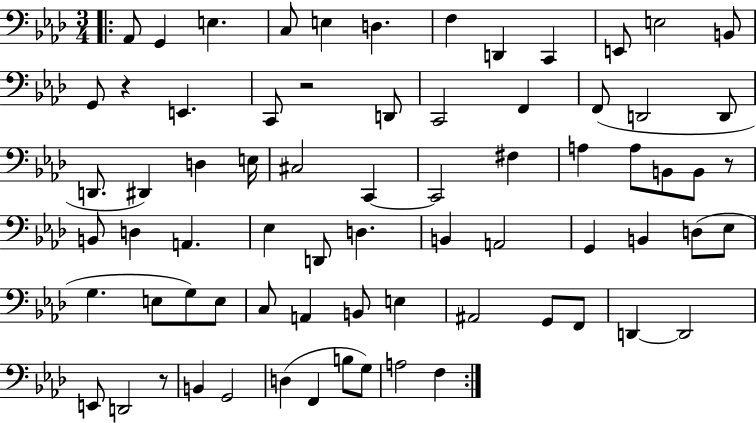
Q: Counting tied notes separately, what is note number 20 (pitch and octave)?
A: D2